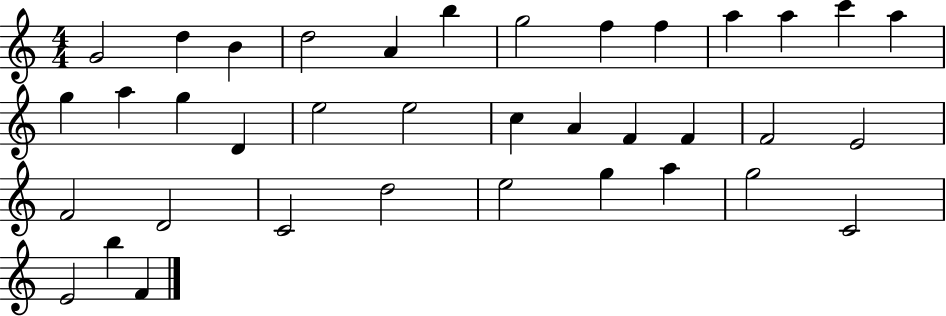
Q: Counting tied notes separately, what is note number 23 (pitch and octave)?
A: F4